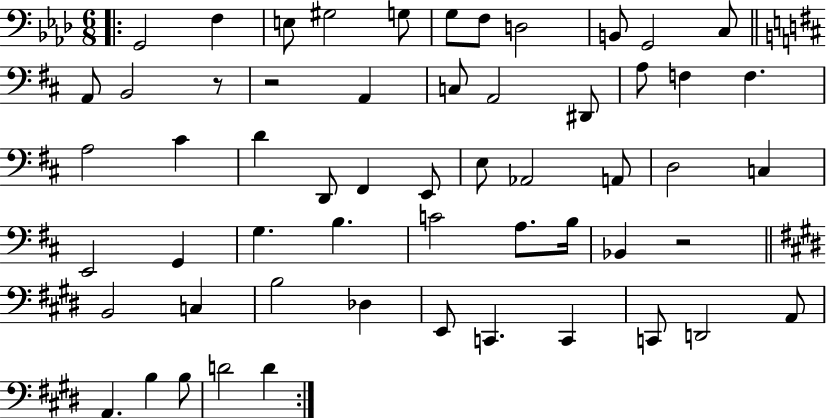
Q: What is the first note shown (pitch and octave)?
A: G2